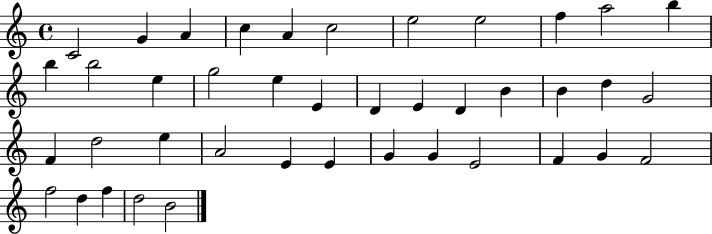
{
  \clef treble
  \time 4/4
  \defaultTimeSignature
  \key c \major
  c'2 g'4 a'4 | c''4 a'4 c''2 | e''2 e''2 | f''4 a''2 b''4 | \break b''4 b''2 e''4 | g''2 e''4 e'4 | d'4 e'4 d'4 b'4 | b'4 d''4 g'2 | \break f'4 d''2 e''4 | a'2 e'4 e'4 | g'4 g'4 e'2 | f'4 g'4 f'2 | \break f''2 d''4 f''4 | d''2 b'2 | \bar "|."
}